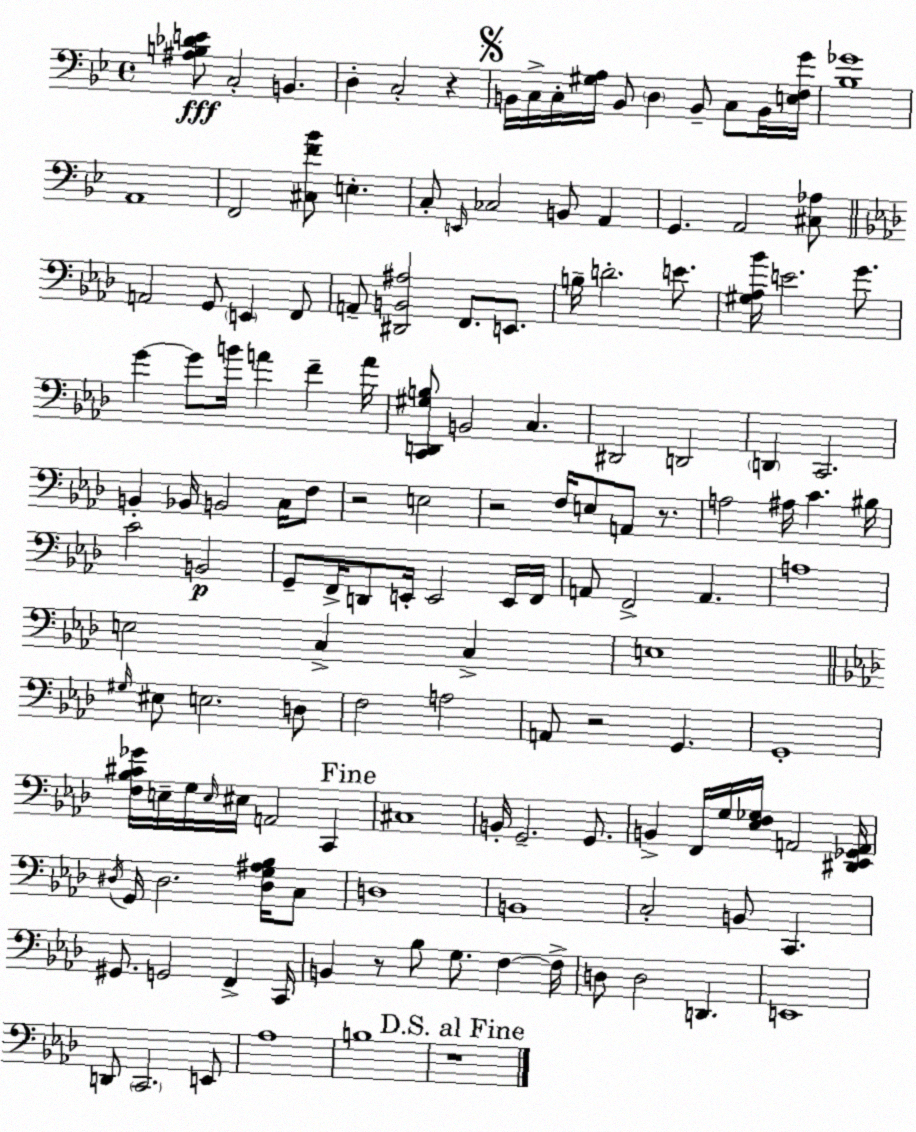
X:1
T:
M:C
L:1/8
K:Bb clef=bass
!fff![^A,=B,_D=E] .C,4 =B,,3 | .D,2 .C,4 z2 !segno!| =B,,/2 !accent!C,/2 .C,/2 [^G,A,]/2 =B,, D,2 !tenuto!=B,, C, =B,,/2 [=E,F,=G]/2 | [B,_G]8 |
A,,8 | F,,4 [^C,FB] .=E,3 | .C, {=E,,/2} _C,4 =B,, A,,2 | G,,3 A,,4 [^C,_A,] ||
K:Ab clef=bass
=A,,4 G,, =E,,2 F,, | !tenuto!=A,, [^D,,=B,,^A,]4 F,,3/2 =E,,3/2 | !tenuto!=B,/2 .=D6 =E3/2 | [^G,A,B]/2 =E6 =G3/2 |
G2- G =B/2 =A2 !tenuto!F2 =A/2 | [C,,=D,,^G,=B,] =B,,4 C,3 | ^D,,4 =D,,4 | =D,,2 C,,6 |
.=B,,2 _B,,/2 =B,,4 C,/2 F, | z4 =E,4 | z4 F,/2 =E, =A,, z3/2 | =A,4 ^A,/2 C3 ^B,/2 |
C4 !p!=B,,4 | !tenuto!G,, !accent!F,,/2 =D,, .=E,,/2 =E,,4 =E,,/2 F,,/2 | =A,, !accent!F,,4 =A,,3 | =A,8 |
=E,4 !accent!C,2 !accent!C,2 | =E,8 ||
K:Fm clef=bass
{^G,/2} ^E, =E,6 =D, | F,4 =A,4 | =A,, z4 G,,3 | .G,,8 |
[F,B,^C_G]/2 !tenuto!=E,/2 =G,/2 {=E,/2} ^E,/2 =A,,4 =C,,2 "^Fine"| ^C,8 | .=B,,/2 !tenuto!G,,6 G,,3/2 | !accent!=B,,2 F,,/2 G,/2 [E,F,_G,]/2 =A,,4 [^D,,E,,_G,,=A,,]/2 |
{/^D,/2} G,,/2 ^D,6 [^D,G,^A,B,]/2 C, | =D,8 | =B,,8 | .C,4 =B,, C,,3 |
^G,,3/2 =G,,4 !accent!F,,2 C,,/2 | =B,,2 z _B, G,3/2 F,2- !accent!F,/2 | =D, =D,4 =D,,3 | =E,,8 |
=D,, C,,6 =E,, | A,8 | =B,8 | z8 "^D.S. al Fine"|]